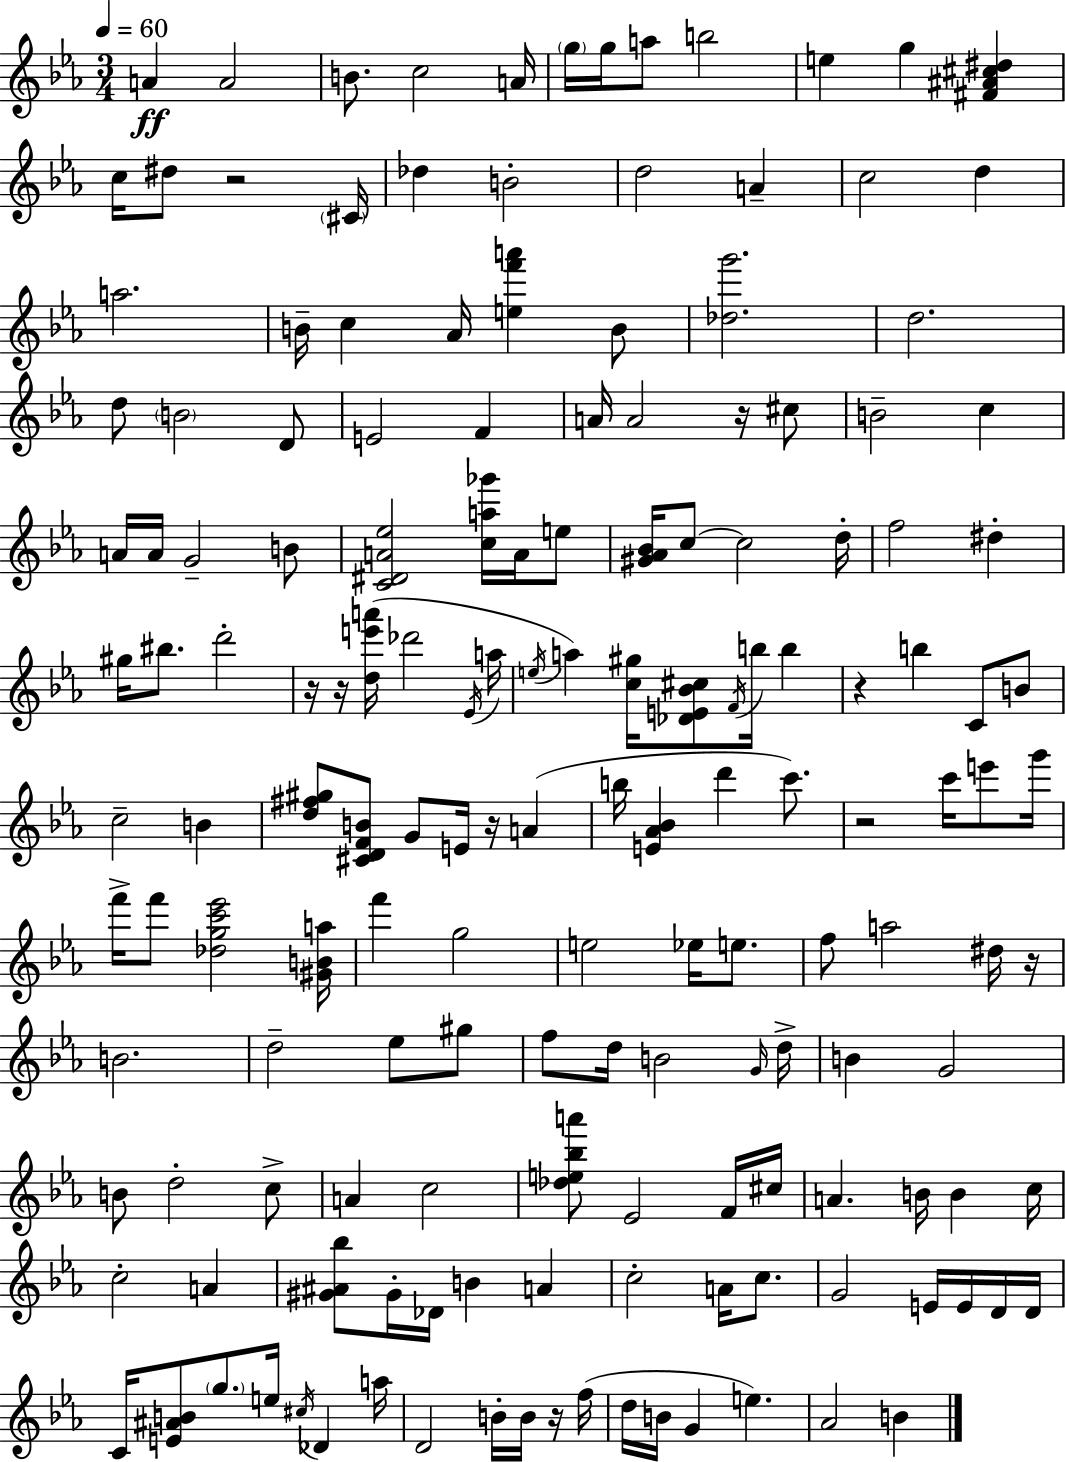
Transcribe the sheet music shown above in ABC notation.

X:1
T:
M:3/4
L:1/8
Q:1/4=60
K:Eb
!ff!=A2 =A4 | =B3/2 c4 =A/2 | g/2 g/2 =a =b4 | =e2 g2 [^F^A^c^d]2 |
c/2 ^d z4 ^C/2 | _d2 .=B4 | d4 !tenuto!=A2 | c4 d2 |
=a6 | !tenuto!=B/2 c2 A/2 [=ef'=a']2 =B | [_dg']6 | d6 |
d =B4 D | =E4 F2 | =A/2 =A4 z/2 ^c | !tenuto!=B4 c2 |
=A/2 =A/2 !tenuto!G4 =B | [C^D=Ae]4 [c=a_g']/2 =A/2 =e | [^GAB]/2 c- c4 .d/2 | f4 .^d2 |
^g/2 ^b3/2 .d'4 | z/2 z/2 ([d=e'=a']/2 _d'4 {/_E/2} =a/2 | {/=e/2} =a2) [c^g]/2 [_D=EB^c] {/F/2} =b/2 =b2 | z2 =b2 C =B |
!tenuto!c4 =B2 | [d^f^g] [^CD=F=B] =G =E/2 z/2 (=A2 | =b/2 [=EA_B]2 d'2 c'3/2) | z4 c'/2 =e' g'/2 |
!accent!f'/2 f' [_dgc'e']4 [^G=B=a]/2 | f'2 g4 | =e4 _e/2 =e3/2 | f =a4 ^d/2 z/2 |
=B6 | !tenuto!d4 e ^g | f d/2 =B4 {G/2} !accent!d/2 | =B2 G4 |
=B .d4 !accent!c | =A2 c4 | [_d=eb=a'] _E4 F/2 ^c/2 | =A3 =B/2 =B2 c/2 |
.c4 =A2 | [^G^Ab] .^G/2 _D/2 =B2 =A2 | .c4 =A/2 c3/2 | G4 =E/2 =E/2 D/2 D/2 |
C/2 [=E^A=B] g3/2 =e/2 {/^c/2} _D2 =a/2 | D4 .=B/2 =B/2 z/2 (f/2 | d/2 =B/2 G2 =e3) | A4 =B2 |]